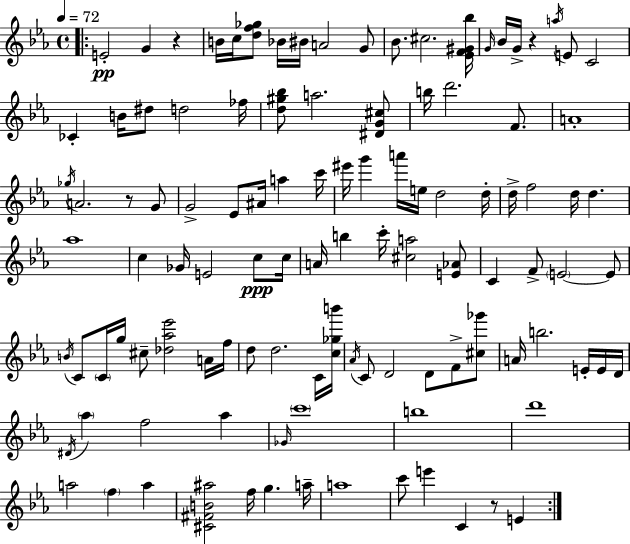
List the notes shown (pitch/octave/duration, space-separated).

E4/h G4/q R/q B4/s C5/s [D5,F5,Gb5]/e Bb4/s B#4/s A4/h G4/e Bb4/e. C#5/h. [Eb4,F4,G#4,Bb5]/s {G4/s} Bb4/s G4/s R/q {A5/s} E4/e C4/h Cb4/q B4/s D#5/e D5/h Fb5/s [D5,G#5,Bb5]/e A5/h. [D#4,G4,C#5]/e B5/s D6/h. F4/e. A4/w {Gb5/s} A4/h. R/e G4/e G4/h Eb4/e A#4/s A5/q C6/s E#6/s G6/q A6/s E5/s D5/h D5/s D5/s F5/h D5/s D5/q. Ab5/w C5/q Gb4/s E4/h C5/e C5/s A4/s B5/q C6/s [C#5,A5]/h [E4,Ab4]/e C4/q F4/e E4/h E4/e {B4/s} C4/e C4/s G5/s C#5/e [Db5,Ab5,Eb6]/h A4/s F5/s D5/e D5/h. C4/s [C5,Gb5,B6]/s {Ab4/s} C4/e D4/h D4/e F4/e [C#5,Gb6]/e A4/s B5/h. E4/s E4/s D4/s {D#4/s} Ab5/q F5/h Ab5/q {Gb4/s} C6/w B5/w D6/w A5/h F5/q A5/q [C#4,F#4,B4,A#5]/h F5/s G5/q. A5/s A5/w C6/e E6/q C4/q R/e E4/q